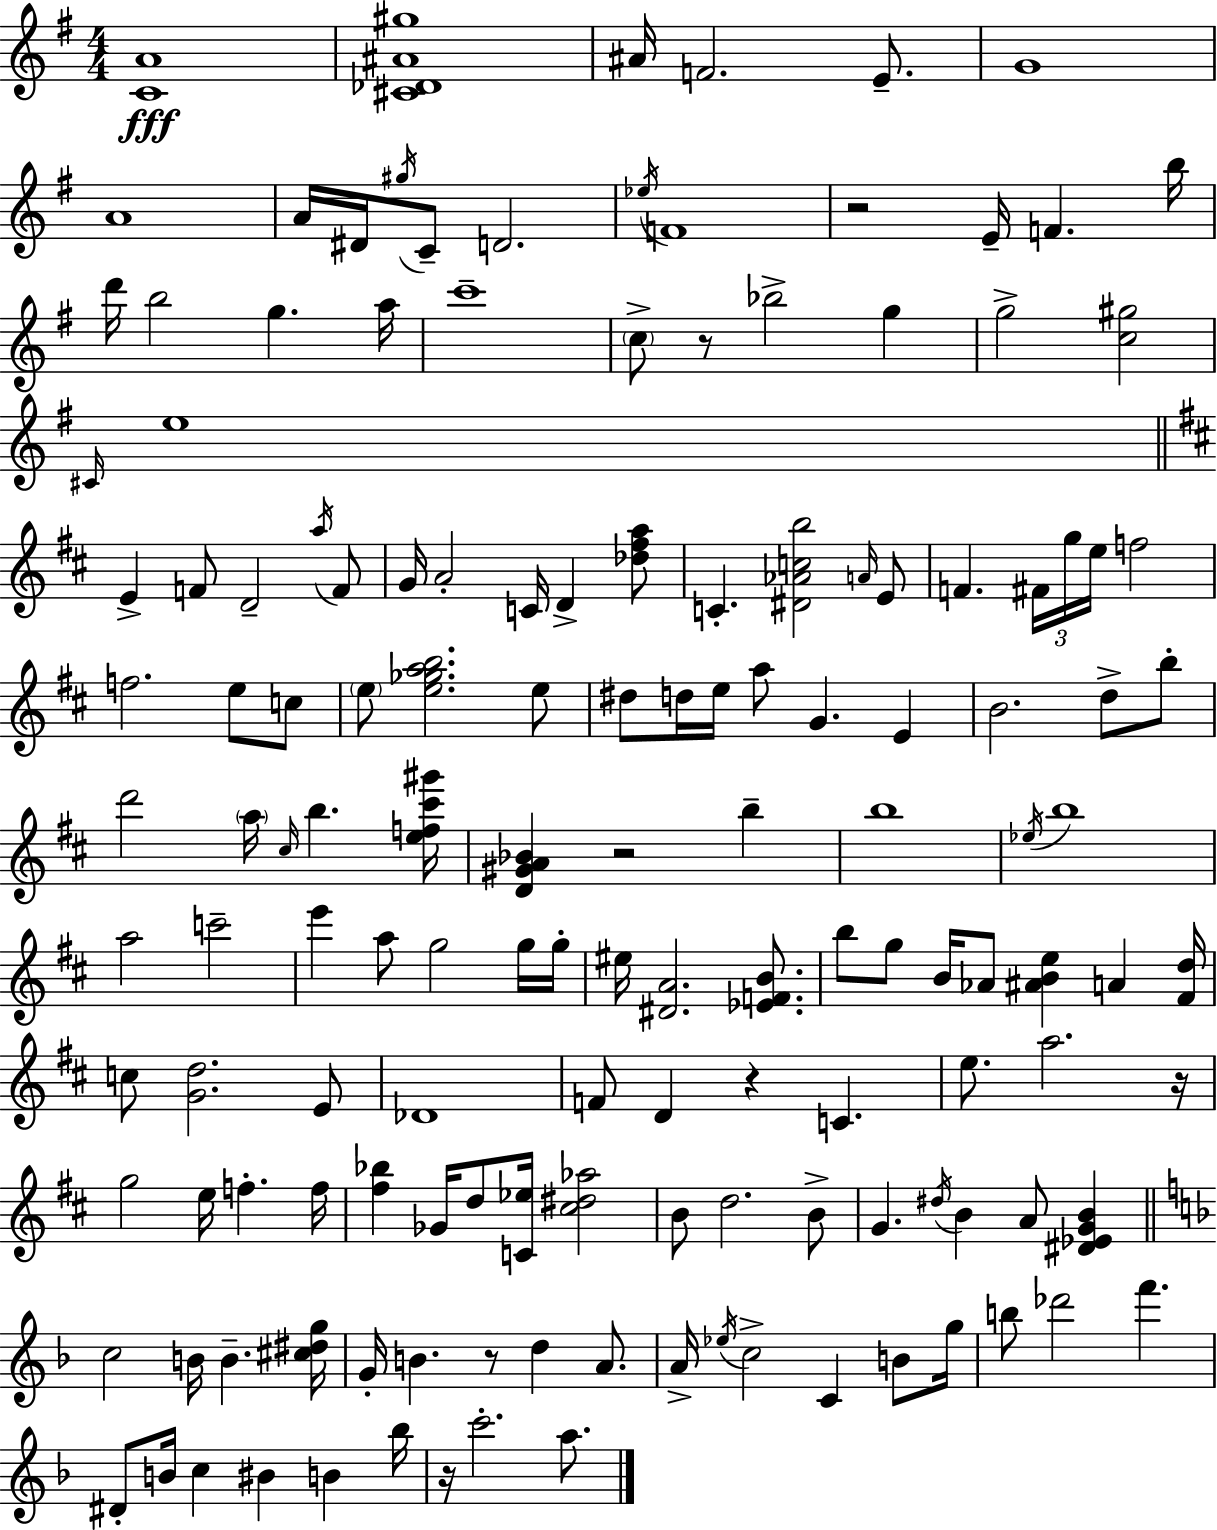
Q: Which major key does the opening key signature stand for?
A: G major